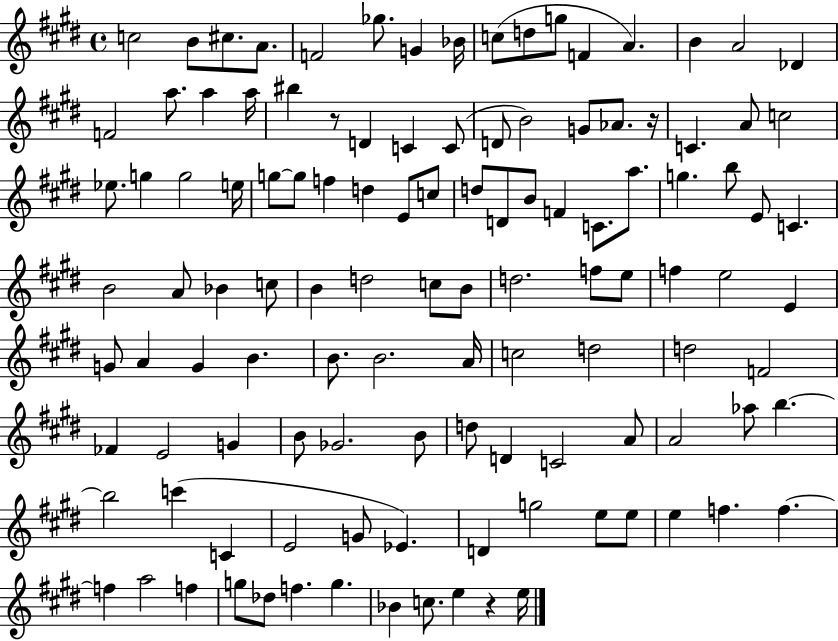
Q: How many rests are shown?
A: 3